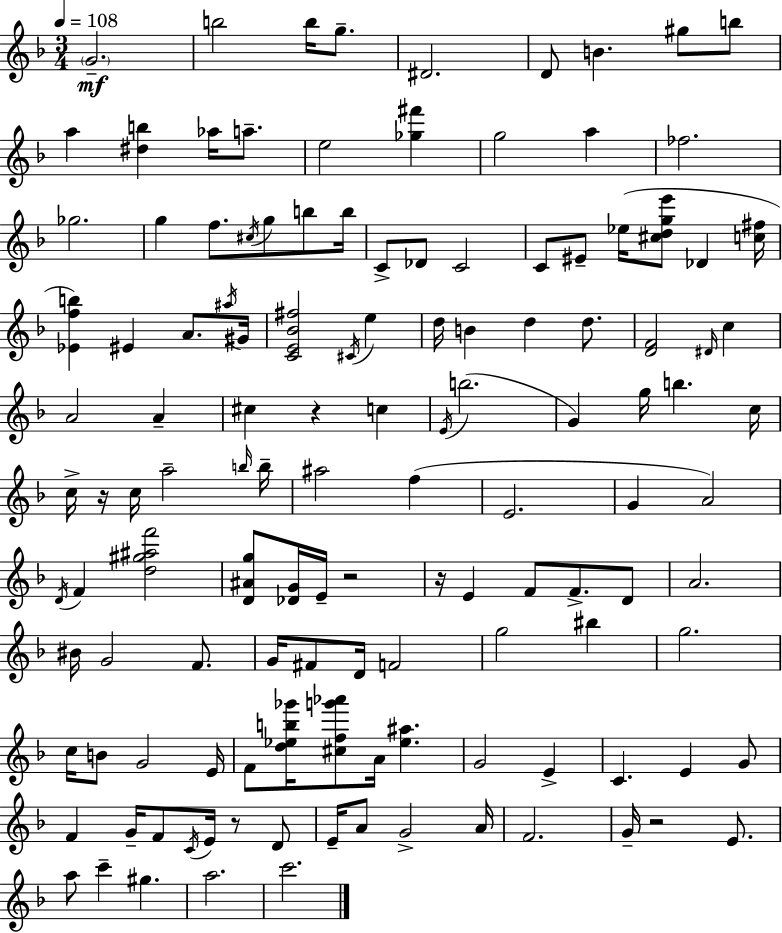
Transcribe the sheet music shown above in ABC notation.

X:1
T:
M:3/4
L:1/8
Q:1/4=108
K:Dm
!mf!!tenuto!G6 | =b4 =b/2 !tenuto!g3/2 | ^D6 | D =B3 ^g =b |
a2 [^d=b]2 _a/2 !tenuto!=a3/2 | e4 [_g^f']2 | g4 a2 | _f6 |
_g6 | g2 f3/2 {/^c/2} g =b =b/2 | !accent!C _D C4 | C !tenuto!^E (_e/2 [^cdg=e'] _D2 [=c^f]/2 |
[_Ef=b]2) ^E2 A3/2 {/^a/2} ^G/2 | [CEB^f]4 {/^C/2} e2 | d/2 =B2 d2 d3/2 | [DF]4 {^D/2} c2 |
A4 !tenuto!A2 | ^c2 z2 =c2 | {/E/2} (=b6 | G2) g/2 =b3 c/2 |
!accent!c/2 z/2 c/2 !tenuto!a4 {=b/2} !tenuto!=b/2 | ^a4 (f2 | E6 | G2 A4) |
{/D/2} F2 [d^g^af']4 | [D^Ag] [_DG]/2 !tenuto!E/2 z4 | z/2 E2 F !accent!F3/2 D | A6 |
^B/2 G4 F3/2 | G/2 ^F D/2 =F4 | g4 ^b2 | g6 |
c/2 =B G4 E/2 | F [d_e=b_g']/2 [^cf=g'_a'] =A/2 [_e^a]3 | G4 !accent!E2 | C3 E2 G |
F2 !tenuto!G/2 F {/C/2} E/2 z D | !tenuto!E/2 A !accent!G4 A/2 | F6 | !tenuto!G/2 z4 E3/2 |
a !tenuto!c'2 ^g3 | a6 | c'6 |]